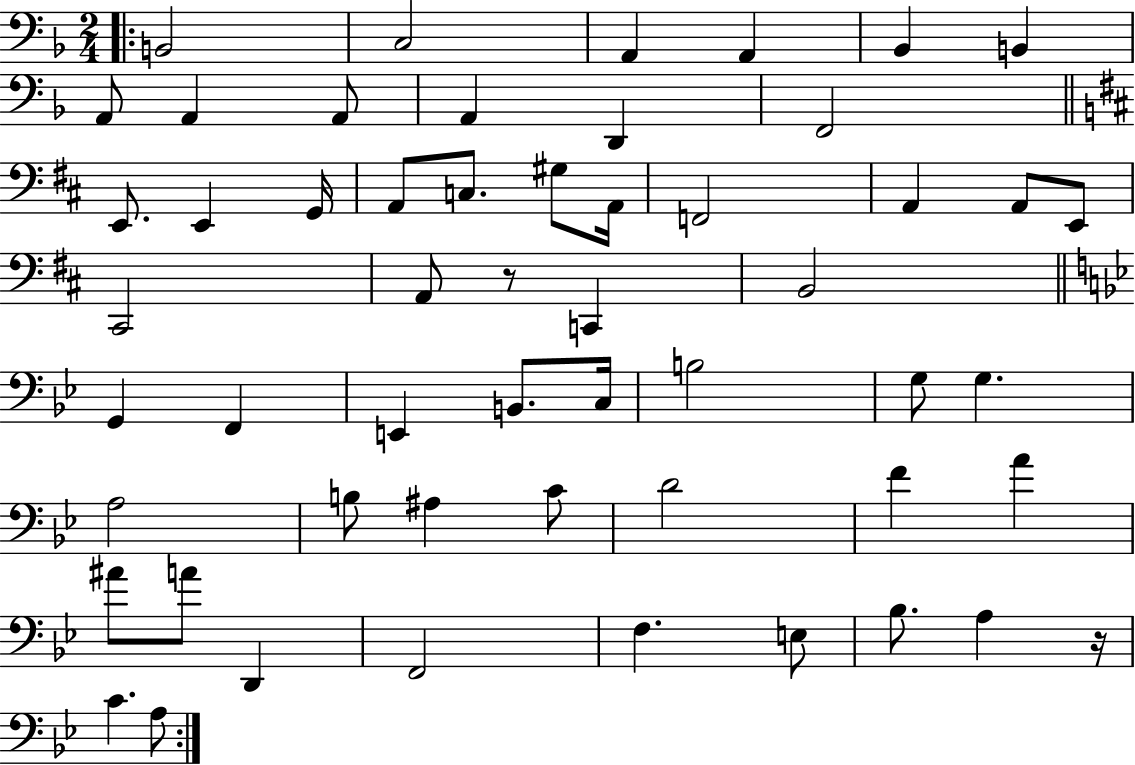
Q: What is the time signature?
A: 2/4